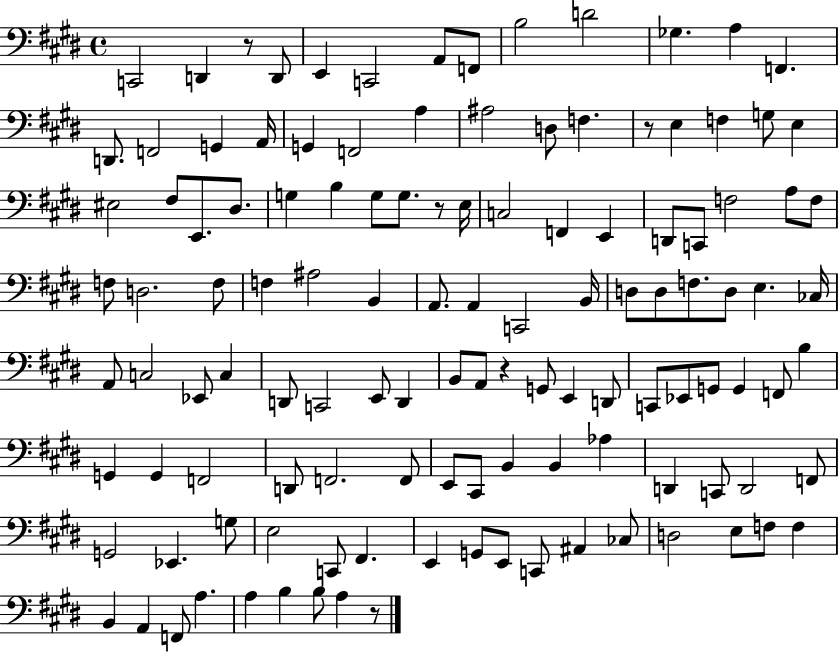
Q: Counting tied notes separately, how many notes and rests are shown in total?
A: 122